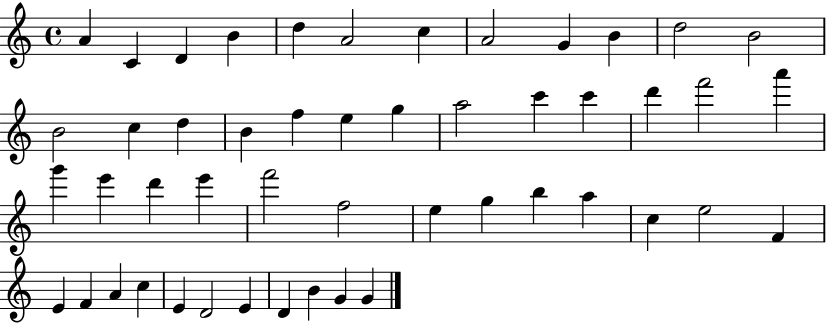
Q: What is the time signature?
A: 4/4